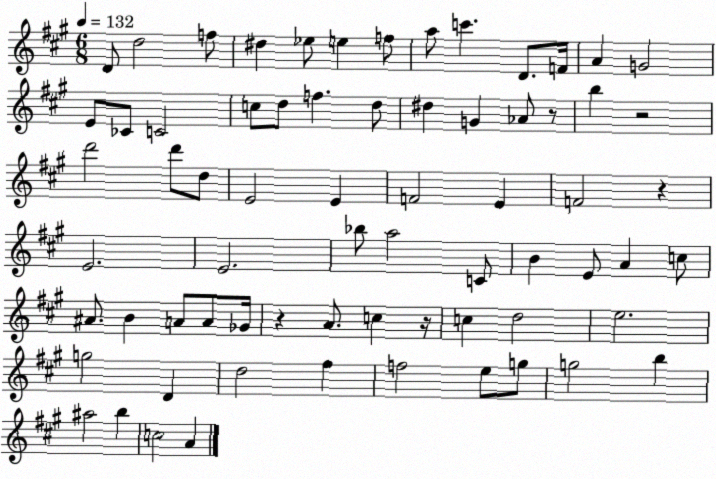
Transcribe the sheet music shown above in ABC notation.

X:1
T:
M:6/8
L:1/8
Q:1/4=132
K:A
D d4 =f | ^d2 _e =e2 =f | a =c'3 D3/2 =F/2 | A2 =G4 |
E _C =C4 | =c d =f3 d | ^d2 =G2 _A z | b2 z4 |
d'4 d' d | E4 E2 | =F4 E2 | =F4 z2 |
E6 | E6 | _b a4 =C | B2 E A2 =c |
^A3/2 B2 =A =A _G/2 | z2 A3/2 =c2 z/2 | =c2 d4 | e6 |
=g4 D2 | d4 f2 | =f4 e =g | =g4 b2 |
^a4 b2 | =c4 A2 |]